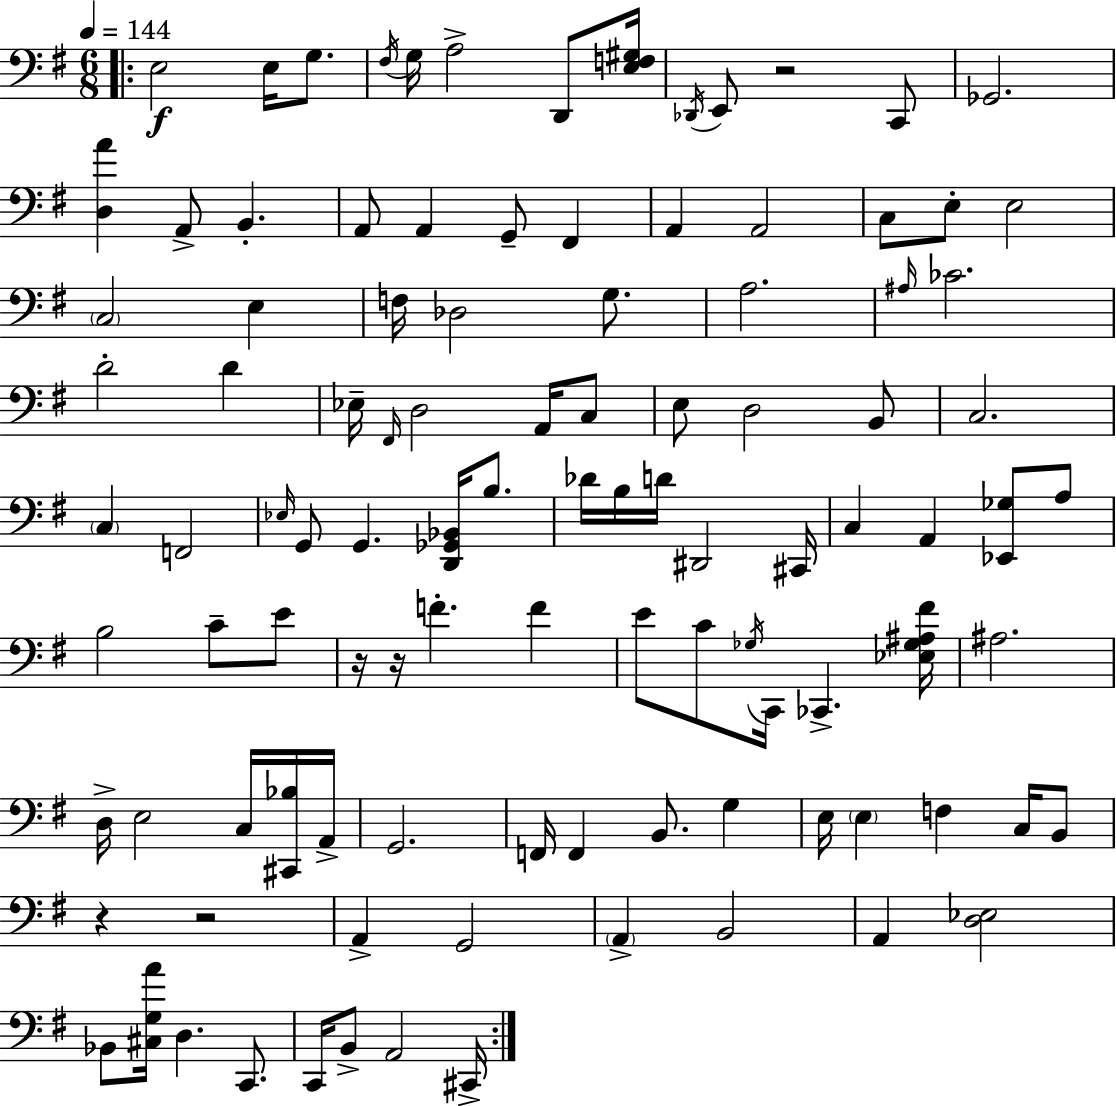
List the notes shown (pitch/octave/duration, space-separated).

E3/h E3/s G3/e. {F#3/s} G3/s A3/h D2/e [E3,F3,G#3]/s {Db2/s} E2/e R/h C2/e Gb2/h. [D3,A4]/q A2/e B2/q. A2/e A2/q G2/e F#2/q A2/q A2/h C3/e E3/e E3/h C3/h E3/q F3/s Db3/h G3/e. A3/h. {A#3/s} Cb4/h. D4/h D4/q Eb3/s {F#2/s} D3/h A2/s C3/e E3/e D3/h B2/e C3/h. C3/q F2/h {Eb3/s} G2/e G2/q. [D2,Gb2,Bb2]/s B3/e. Db4/s B3/s D4/s D#2/h C#2/s C3/q A2/q [Eb2,Gb3]/e A3/e B3/h C4/e E4/e R/s R/s F4/q. F4/q E4/e C4/e {Gb3/s} C2/s Cb2/q. [Eb3,Gb3,A#3,F#4]/s A#3/h. D3/s E3/h C3/s [C#2,Bb3]/s A2/s G2/h. F2/s F2/q B2/e. G3/q E3/s E3/q F3/q C3/s B2/e R/q R/h A2/q G2/h A2/q B2/h A2/q [D3,Eb3]/h Bb2/e [C#3,G3,A4]/s D3/q. C2/e. C2/s B2/e A2/h C#2/s